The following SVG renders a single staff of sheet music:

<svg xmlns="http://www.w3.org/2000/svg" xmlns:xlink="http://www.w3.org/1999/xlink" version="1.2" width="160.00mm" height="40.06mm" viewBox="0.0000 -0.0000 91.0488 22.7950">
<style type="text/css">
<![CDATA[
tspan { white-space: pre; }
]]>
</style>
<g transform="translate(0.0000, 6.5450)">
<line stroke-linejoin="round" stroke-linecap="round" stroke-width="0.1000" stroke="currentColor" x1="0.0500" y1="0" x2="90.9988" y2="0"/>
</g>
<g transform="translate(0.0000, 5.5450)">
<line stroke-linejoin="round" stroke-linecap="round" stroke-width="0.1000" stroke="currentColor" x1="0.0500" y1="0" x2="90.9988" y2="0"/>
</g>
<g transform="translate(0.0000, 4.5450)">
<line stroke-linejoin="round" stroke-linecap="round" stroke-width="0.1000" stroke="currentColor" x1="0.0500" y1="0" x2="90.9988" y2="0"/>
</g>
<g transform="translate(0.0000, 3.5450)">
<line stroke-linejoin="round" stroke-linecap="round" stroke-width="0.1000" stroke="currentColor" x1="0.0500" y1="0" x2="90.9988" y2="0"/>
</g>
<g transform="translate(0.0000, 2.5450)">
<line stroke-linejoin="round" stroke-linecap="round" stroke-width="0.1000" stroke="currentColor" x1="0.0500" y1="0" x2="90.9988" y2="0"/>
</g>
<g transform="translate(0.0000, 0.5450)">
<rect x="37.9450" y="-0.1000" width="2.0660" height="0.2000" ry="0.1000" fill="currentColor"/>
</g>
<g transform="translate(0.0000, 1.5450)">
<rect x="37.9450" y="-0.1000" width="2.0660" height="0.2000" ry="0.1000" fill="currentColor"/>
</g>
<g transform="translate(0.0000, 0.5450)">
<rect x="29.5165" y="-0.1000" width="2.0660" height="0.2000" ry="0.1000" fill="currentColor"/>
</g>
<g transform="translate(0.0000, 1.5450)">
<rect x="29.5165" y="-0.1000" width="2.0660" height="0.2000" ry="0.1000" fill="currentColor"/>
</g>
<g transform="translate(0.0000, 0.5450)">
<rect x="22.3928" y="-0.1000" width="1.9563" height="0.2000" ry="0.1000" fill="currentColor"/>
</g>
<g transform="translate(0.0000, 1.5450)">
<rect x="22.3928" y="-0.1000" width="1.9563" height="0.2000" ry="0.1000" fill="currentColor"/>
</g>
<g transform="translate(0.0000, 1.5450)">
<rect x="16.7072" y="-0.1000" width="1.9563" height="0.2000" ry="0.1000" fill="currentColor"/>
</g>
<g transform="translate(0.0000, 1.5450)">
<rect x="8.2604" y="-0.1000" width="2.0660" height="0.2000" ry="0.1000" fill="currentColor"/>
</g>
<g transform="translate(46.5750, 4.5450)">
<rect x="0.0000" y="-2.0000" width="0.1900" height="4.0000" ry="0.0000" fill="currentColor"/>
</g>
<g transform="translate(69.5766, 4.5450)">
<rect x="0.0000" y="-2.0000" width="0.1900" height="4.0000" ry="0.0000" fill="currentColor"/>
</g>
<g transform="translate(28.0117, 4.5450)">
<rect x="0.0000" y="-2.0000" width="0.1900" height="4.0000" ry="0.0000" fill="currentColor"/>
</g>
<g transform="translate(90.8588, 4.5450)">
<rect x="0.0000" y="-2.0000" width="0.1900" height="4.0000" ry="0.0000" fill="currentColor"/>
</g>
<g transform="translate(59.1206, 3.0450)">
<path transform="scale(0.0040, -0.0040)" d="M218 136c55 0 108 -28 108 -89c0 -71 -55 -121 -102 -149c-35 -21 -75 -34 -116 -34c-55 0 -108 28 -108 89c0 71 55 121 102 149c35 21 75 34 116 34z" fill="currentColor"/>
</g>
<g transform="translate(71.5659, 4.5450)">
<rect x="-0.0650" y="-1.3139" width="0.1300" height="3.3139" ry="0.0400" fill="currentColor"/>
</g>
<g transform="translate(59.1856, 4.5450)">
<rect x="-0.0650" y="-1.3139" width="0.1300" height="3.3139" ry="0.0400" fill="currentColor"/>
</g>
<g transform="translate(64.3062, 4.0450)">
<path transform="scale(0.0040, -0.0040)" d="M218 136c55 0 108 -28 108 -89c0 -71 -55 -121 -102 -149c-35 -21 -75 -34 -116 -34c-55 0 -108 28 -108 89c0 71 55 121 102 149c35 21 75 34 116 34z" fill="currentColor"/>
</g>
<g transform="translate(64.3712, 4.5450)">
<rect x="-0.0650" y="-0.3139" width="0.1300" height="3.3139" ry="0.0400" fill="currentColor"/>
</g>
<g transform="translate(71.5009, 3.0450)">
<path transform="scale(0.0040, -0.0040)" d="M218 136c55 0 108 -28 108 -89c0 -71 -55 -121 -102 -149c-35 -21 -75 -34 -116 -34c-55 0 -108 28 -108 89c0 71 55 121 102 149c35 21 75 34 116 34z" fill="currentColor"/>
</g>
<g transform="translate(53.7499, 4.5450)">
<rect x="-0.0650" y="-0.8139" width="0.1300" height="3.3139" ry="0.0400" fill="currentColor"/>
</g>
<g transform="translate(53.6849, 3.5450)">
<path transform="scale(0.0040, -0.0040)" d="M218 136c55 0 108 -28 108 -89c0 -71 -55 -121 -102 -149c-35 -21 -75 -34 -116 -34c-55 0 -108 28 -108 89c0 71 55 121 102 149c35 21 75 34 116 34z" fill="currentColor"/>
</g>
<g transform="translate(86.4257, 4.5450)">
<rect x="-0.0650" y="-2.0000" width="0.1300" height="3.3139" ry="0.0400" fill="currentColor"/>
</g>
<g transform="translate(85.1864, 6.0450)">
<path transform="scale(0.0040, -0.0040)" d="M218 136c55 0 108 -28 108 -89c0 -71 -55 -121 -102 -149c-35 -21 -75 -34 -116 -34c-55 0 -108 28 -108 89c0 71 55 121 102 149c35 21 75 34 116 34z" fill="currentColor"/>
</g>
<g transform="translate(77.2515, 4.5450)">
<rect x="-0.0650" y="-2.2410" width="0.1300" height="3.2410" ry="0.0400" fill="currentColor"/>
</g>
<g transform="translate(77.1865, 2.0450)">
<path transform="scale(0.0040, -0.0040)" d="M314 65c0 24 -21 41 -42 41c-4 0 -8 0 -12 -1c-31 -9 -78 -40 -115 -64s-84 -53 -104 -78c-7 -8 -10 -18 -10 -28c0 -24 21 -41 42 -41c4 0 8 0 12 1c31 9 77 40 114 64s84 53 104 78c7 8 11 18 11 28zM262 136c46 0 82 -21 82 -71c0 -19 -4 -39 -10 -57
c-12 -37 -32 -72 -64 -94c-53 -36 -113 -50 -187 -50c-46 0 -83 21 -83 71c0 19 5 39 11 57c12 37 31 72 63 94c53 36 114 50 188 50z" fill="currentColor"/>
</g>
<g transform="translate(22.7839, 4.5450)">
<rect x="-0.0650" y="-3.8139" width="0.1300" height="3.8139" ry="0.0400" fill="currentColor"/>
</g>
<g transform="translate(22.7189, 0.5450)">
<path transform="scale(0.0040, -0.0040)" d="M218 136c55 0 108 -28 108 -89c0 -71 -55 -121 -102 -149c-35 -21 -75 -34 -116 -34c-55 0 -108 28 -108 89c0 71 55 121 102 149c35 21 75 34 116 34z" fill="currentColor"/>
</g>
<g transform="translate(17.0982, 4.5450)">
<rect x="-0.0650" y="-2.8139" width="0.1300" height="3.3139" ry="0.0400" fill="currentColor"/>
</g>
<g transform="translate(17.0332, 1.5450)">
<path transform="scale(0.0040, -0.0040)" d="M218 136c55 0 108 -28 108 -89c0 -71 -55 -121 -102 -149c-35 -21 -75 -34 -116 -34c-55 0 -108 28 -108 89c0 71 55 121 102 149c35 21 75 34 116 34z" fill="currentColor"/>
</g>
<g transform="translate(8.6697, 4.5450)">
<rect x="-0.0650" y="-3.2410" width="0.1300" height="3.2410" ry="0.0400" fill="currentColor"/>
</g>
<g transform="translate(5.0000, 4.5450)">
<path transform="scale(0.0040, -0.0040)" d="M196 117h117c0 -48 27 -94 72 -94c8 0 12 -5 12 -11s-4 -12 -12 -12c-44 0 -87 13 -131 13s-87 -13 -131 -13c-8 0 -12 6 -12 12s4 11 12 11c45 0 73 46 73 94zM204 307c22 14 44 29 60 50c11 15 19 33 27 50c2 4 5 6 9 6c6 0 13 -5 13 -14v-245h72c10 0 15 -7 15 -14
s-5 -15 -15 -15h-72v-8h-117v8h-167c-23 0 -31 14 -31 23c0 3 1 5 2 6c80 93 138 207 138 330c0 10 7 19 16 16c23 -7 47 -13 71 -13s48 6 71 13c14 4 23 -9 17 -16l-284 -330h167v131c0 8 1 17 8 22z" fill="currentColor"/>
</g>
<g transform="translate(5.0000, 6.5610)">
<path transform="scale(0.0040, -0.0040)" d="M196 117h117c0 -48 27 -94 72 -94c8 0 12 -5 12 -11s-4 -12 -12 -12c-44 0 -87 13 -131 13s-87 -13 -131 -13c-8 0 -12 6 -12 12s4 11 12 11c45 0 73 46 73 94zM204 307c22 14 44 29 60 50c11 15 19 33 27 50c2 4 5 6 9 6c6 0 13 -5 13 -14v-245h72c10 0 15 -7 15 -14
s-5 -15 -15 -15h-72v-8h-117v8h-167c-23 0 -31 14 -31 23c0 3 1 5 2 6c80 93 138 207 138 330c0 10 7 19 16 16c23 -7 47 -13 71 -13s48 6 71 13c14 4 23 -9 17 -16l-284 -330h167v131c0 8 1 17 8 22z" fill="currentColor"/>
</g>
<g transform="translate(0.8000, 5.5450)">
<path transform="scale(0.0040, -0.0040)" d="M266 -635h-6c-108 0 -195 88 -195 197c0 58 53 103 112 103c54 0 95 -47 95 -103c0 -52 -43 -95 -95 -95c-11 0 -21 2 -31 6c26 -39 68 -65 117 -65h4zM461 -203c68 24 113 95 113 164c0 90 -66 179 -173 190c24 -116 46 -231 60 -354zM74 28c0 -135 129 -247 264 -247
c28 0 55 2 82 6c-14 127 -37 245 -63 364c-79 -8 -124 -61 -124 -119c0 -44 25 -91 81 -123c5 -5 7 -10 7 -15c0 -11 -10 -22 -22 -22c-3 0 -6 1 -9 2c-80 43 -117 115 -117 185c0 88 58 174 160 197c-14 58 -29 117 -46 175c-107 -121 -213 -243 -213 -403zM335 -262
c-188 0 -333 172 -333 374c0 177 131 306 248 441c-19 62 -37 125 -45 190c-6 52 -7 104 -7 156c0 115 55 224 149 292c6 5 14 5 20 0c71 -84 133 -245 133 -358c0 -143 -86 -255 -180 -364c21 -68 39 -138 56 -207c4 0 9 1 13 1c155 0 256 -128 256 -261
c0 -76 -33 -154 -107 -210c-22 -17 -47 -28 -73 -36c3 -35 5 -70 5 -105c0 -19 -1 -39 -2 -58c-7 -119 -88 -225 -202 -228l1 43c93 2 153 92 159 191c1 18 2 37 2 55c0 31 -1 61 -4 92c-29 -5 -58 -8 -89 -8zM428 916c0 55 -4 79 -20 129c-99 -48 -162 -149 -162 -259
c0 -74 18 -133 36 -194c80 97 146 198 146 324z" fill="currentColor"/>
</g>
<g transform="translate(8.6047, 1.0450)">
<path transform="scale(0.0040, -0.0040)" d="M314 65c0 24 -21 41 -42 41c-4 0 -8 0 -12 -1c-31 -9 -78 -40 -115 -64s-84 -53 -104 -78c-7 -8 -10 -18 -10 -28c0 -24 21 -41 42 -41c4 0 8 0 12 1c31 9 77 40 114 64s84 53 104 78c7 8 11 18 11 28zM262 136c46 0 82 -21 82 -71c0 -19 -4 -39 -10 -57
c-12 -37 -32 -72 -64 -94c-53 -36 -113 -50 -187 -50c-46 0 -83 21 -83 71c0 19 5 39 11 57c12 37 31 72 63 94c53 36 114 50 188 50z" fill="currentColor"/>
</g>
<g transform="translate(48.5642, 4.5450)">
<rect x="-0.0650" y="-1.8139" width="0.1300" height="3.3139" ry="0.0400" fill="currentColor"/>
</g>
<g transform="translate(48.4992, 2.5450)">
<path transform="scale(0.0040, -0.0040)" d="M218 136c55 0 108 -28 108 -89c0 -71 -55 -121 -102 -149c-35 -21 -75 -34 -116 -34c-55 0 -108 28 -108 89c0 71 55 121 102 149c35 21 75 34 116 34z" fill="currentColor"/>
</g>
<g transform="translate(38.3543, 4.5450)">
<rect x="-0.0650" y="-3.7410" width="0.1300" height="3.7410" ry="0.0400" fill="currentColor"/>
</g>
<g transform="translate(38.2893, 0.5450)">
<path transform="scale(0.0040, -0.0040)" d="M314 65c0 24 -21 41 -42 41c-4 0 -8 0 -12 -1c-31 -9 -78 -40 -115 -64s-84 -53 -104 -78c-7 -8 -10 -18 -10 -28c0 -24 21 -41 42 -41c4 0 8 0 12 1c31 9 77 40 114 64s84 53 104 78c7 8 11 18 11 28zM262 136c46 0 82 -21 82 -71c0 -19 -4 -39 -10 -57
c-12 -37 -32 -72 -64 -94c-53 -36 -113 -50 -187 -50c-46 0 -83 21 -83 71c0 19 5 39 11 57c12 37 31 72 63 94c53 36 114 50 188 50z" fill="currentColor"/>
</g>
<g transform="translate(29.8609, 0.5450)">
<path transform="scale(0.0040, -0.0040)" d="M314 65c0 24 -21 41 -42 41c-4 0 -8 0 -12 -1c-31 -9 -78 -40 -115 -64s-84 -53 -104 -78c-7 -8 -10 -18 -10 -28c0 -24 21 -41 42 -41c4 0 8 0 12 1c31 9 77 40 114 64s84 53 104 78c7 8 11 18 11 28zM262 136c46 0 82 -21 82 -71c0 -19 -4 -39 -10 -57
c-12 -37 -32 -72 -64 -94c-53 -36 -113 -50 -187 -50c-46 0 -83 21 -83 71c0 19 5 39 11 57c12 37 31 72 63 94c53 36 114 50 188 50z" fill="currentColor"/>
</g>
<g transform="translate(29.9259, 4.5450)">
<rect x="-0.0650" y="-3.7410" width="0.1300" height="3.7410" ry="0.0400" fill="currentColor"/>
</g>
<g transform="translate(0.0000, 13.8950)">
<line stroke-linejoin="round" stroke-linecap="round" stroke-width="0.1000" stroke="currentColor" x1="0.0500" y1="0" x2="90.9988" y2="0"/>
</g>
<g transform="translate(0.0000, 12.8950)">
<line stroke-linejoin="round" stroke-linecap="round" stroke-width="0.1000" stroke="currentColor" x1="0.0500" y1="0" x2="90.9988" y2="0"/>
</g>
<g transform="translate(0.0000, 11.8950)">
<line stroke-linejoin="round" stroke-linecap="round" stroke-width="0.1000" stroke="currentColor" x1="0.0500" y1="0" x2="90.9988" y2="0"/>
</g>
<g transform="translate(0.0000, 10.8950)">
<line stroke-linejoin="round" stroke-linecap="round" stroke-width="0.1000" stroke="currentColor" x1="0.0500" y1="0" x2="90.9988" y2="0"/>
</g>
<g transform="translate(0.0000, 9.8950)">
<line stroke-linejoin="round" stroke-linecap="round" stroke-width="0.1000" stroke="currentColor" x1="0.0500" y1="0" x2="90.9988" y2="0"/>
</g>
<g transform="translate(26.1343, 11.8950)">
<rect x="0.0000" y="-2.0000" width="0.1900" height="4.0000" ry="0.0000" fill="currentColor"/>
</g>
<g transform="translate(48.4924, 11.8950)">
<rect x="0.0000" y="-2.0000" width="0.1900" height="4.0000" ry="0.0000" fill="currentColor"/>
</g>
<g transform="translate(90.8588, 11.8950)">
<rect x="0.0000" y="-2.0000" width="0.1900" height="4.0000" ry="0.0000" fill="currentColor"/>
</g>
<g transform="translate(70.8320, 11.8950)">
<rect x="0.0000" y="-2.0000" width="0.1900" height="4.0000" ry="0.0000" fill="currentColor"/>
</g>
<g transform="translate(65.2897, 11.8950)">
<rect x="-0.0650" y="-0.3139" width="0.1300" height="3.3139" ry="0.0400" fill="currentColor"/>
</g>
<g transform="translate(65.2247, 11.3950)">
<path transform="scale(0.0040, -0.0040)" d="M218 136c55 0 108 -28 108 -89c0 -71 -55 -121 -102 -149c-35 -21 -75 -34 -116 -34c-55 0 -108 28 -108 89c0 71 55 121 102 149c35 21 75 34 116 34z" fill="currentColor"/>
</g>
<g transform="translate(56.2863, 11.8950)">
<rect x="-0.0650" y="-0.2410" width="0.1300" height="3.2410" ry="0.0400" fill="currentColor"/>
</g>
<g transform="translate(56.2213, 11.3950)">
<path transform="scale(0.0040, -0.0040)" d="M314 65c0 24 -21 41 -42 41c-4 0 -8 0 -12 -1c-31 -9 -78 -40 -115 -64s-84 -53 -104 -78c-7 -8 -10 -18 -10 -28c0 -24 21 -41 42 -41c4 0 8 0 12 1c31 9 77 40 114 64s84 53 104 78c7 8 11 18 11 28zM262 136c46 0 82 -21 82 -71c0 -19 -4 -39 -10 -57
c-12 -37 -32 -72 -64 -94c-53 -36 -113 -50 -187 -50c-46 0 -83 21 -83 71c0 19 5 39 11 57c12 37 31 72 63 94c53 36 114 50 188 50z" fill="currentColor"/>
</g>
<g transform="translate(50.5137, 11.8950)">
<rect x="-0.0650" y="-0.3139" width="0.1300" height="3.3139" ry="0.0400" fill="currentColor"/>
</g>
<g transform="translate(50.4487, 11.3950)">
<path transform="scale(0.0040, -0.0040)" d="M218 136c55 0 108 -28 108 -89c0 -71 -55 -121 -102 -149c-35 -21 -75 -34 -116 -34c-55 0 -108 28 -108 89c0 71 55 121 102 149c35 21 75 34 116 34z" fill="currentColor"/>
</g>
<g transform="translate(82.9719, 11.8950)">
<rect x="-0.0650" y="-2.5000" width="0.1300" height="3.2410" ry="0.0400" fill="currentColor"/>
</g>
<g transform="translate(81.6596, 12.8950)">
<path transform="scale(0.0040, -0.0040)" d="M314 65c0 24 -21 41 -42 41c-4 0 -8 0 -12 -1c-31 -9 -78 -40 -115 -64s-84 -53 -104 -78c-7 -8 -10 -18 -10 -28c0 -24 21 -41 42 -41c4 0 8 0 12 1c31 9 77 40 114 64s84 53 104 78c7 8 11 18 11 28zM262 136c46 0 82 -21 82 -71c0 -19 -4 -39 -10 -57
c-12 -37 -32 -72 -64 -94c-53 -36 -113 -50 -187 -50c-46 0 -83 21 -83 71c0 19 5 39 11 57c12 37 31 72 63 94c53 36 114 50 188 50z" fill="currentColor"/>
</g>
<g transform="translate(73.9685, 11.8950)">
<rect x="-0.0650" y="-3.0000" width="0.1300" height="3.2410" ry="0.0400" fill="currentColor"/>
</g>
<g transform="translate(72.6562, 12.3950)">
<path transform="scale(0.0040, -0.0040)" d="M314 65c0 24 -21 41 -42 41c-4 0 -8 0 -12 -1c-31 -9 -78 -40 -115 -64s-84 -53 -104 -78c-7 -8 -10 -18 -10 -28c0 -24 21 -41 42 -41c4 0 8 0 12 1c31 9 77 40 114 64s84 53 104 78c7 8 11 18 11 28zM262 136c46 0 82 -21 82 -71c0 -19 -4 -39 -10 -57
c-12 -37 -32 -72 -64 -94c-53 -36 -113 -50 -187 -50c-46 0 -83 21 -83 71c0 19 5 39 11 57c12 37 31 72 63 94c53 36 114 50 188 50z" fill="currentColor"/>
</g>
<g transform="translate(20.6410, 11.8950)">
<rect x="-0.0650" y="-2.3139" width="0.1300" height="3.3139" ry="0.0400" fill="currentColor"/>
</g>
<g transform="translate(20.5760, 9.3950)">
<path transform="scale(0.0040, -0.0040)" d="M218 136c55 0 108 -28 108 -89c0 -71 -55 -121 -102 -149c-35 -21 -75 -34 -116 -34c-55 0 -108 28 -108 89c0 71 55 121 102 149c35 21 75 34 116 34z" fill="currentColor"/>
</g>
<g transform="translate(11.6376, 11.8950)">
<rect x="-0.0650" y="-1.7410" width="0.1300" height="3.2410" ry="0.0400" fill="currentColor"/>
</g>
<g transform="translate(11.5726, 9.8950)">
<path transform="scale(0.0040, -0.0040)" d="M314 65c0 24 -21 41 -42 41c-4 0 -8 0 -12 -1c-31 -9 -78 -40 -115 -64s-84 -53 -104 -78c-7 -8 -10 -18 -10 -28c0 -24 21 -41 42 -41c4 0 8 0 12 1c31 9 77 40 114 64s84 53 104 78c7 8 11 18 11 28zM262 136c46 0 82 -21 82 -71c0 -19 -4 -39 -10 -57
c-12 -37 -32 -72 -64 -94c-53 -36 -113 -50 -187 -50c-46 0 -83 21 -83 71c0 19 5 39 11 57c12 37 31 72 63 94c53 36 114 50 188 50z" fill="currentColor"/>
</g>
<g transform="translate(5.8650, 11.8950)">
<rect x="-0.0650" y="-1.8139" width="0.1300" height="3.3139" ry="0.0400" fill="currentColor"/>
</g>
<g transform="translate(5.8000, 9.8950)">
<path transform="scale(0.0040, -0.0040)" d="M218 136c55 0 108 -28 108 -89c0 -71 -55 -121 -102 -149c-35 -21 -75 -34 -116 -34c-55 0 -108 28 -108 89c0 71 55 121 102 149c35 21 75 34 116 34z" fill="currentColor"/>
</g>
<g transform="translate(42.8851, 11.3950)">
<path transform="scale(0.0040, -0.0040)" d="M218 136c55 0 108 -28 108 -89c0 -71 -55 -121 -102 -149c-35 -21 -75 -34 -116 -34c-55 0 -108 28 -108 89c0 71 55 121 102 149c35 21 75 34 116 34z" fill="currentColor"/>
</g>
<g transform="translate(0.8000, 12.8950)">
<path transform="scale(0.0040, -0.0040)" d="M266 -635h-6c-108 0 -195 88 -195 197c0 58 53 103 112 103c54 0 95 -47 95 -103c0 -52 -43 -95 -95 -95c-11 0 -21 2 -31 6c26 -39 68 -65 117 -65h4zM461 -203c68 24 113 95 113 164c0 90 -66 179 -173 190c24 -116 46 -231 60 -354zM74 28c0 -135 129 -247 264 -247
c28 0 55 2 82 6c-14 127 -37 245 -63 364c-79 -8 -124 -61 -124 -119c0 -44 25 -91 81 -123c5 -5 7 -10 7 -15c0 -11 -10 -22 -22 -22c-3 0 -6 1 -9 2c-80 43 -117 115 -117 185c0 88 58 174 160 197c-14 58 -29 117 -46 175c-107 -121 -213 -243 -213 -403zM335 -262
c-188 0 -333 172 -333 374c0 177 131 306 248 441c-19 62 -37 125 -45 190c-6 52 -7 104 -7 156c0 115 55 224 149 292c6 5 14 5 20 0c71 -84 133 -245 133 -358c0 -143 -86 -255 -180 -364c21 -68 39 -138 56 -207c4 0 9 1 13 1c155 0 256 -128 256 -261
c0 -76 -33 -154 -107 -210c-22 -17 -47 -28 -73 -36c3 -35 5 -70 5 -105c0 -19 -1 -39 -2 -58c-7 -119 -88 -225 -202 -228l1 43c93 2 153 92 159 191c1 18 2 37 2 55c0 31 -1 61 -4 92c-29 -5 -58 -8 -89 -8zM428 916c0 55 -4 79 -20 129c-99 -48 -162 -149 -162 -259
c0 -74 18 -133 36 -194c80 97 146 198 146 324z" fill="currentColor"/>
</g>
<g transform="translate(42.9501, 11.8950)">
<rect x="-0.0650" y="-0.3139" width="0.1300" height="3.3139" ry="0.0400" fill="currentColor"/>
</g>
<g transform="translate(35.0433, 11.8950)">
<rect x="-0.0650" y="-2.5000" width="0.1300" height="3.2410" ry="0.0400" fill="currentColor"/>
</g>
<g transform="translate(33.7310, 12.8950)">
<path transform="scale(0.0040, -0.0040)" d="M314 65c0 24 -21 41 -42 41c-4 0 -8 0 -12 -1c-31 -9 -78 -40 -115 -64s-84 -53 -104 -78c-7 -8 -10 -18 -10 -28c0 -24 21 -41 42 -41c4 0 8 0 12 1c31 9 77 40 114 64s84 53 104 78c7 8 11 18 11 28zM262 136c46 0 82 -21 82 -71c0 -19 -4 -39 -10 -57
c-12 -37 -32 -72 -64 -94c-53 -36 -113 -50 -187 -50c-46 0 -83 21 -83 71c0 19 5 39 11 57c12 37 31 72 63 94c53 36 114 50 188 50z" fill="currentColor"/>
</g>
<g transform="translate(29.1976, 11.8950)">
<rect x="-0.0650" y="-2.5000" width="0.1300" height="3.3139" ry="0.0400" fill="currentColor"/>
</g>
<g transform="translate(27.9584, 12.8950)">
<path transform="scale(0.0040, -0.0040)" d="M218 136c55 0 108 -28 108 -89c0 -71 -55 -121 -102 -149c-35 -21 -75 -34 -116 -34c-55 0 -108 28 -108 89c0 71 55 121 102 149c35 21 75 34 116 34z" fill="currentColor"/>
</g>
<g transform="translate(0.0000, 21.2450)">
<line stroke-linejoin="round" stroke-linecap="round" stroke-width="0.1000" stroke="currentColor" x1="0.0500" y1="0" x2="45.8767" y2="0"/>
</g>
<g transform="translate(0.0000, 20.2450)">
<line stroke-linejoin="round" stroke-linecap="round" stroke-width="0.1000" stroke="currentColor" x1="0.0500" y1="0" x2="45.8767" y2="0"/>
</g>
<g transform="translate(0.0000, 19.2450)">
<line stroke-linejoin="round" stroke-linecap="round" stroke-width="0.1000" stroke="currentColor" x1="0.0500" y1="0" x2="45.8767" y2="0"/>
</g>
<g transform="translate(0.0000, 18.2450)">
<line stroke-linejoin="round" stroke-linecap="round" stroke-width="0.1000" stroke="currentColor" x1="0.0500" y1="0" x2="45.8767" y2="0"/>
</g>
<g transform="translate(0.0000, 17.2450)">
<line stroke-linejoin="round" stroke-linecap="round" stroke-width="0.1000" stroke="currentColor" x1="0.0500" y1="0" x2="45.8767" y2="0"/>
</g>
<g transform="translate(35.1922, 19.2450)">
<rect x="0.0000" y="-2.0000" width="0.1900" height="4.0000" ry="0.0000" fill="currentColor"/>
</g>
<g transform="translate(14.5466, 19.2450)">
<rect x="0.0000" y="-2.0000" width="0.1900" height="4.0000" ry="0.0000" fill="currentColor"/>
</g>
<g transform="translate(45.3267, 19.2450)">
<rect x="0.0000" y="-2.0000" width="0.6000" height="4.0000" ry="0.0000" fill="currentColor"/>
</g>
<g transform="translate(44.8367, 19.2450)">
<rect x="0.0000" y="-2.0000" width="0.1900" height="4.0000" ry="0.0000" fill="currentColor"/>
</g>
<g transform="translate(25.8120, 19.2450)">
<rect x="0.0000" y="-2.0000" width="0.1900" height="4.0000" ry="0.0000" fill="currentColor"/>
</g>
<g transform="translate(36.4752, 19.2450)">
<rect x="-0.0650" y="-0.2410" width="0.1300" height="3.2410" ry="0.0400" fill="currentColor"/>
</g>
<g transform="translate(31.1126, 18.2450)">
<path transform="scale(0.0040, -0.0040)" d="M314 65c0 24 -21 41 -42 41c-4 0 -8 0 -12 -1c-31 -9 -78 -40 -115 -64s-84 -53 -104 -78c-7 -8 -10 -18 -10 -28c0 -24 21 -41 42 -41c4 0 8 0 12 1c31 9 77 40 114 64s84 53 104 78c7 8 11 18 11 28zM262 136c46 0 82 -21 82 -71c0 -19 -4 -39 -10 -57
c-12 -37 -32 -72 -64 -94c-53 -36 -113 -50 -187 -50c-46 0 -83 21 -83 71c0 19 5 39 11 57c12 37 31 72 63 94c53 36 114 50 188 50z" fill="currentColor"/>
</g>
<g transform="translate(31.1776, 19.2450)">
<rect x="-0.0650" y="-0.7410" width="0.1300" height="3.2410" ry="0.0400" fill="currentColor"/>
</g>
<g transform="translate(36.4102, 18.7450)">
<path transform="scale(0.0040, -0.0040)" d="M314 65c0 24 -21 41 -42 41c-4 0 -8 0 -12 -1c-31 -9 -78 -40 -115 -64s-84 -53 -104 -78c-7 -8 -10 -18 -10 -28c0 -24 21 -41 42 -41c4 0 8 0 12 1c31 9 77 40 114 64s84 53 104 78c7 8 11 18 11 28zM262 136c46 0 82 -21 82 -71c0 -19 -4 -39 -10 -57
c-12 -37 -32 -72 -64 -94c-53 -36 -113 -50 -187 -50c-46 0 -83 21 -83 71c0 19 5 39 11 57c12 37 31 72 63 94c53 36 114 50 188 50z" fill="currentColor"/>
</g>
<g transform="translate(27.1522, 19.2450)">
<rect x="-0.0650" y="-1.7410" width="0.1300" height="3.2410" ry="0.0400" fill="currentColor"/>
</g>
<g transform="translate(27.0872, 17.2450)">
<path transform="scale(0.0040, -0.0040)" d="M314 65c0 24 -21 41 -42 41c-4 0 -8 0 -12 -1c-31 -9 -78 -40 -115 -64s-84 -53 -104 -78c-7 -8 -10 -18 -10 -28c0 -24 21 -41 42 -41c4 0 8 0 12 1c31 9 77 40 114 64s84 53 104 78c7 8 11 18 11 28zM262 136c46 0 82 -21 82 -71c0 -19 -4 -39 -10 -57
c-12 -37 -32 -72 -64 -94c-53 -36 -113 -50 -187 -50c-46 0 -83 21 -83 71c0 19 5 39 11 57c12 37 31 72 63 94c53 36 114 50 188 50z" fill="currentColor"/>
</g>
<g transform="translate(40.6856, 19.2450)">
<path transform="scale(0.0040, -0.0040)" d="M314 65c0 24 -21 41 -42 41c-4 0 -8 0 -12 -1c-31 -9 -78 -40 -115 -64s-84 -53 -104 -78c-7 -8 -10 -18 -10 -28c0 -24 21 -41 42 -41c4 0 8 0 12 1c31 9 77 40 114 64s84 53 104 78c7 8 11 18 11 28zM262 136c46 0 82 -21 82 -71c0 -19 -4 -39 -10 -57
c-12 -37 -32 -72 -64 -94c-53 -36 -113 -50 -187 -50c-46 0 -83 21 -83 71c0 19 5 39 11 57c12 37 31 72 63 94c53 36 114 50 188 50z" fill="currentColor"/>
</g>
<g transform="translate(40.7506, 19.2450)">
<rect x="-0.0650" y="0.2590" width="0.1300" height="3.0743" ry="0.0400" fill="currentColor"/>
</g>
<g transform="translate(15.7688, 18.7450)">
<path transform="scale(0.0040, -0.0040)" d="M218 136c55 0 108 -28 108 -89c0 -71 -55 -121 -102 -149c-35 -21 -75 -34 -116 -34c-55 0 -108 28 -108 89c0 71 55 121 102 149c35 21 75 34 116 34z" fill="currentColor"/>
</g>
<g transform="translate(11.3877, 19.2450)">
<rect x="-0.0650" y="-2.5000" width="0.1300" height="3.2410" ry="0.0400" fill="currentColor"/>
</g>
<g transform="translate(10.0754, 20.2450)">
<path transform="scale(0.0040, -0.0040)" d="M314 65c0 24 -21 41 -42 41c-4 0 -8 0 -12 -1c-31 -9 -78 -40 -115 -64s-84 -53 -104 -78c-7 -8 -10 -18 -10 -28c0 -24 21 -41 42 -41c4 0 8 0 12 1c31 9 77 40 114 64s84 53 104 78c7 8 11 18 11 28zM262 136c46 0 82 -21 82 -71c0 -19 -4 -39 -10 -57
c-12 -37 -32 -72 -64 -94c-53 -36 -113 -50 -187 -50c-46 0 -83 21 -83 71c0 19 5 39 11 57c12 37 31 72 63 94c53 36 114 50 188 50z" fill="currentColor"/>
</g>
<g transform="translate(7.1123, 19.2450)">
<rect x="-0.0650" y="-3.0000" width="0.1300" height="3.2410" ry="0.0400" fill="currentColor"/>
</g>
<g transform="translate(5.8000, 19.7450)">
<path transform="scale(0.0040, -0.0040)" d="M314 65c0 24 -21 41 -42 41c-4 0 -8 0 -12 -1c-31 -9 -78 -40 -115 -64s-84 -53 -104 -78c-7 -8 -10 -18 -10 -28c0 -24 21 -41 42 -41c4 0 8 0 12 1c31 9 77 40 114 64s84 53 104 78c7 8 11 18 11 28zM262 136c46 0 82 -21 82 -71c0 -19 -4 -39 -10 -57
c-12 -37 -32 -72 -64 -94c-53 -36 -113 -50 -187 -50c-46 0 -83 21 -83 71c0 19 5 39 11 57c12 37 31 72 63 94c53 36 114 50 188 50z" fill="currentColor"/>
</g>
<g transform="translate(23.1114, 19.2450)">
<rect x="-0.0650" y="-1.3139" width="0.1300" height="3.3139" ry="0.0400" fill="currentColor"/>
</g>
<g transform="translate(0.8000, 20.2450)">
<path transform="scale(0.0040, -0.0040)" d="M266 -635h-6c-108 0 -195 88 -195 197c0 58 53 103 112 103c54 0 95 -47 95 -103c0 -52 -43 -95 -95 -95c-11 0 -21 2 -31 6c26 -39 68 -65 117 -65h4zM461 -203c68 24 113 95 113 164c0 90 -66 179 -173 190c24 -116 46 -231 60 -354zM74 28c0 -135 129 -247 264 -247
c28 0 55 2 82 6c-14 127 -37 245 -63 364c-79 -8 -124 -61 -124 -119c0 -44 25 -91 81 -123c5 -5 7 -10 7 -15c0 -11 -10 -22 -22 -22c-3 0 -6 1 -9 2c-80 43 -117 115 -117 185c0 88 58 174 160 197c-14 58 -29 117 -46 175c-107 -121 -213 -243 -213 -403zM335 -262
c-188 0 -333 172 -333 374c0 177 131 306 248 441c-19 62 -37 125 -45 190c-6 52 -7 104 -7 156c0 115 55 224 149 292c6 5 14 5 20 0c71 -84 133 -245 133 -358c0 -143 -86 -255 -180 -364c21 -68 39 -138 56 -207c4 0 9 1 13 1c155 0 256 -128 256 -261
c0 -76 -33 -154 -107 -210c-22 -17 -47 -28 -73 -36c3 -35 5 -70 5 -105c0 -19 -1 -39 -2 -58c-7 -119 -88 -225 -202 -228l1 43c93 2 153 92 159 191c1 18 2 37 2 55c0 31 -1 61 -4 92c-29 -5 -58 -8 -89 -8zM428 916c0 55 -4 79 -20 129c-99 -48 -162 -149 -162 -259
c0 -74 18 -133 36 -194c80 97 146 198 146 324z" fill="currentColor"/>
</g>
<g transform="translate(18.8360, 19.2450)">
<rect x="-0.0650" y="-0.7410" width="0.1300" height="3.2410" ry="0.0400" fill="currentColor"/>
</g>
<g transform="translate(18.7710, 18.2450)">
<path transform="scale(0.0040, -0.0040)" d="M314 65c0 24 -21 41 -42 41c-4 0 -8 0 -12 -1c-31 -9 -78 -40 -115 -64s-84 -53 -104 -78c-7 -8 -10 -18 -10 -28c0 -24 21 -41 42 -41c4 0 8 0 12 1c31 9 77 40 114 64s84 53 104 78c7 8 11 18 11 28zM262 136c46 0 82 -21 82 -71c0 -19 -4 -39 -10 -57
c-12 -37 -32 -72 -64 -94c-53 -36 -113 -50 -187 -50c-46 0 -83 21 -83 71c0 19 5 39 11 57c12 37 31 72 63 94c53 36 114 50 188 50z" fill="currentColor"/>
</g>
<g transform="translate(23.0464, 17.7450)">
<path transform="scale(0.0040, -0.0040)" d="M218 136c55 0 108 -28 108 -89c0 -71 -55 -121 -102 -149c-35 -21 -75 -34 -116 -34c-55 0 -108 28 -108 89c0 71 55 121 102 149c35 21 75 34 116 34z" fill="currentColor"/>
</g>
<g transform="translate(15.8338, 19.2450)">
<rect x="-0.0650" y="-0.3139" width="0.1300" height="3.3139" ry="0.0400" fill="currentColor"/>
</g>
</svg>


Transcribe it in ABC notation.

X:1
T:
M:4/4
L:1/8
K:C
b4 a2 c'2 | c'4 c'4 | f2 d2 e2 c2 | e2 g4 F2 |
f2 f4 g2 | G2 G4 c2 | c2 c4 c2 | A4 G4 |
A4 G4 | c2 d4 e2 | f4 d4 | c4 B4 |]